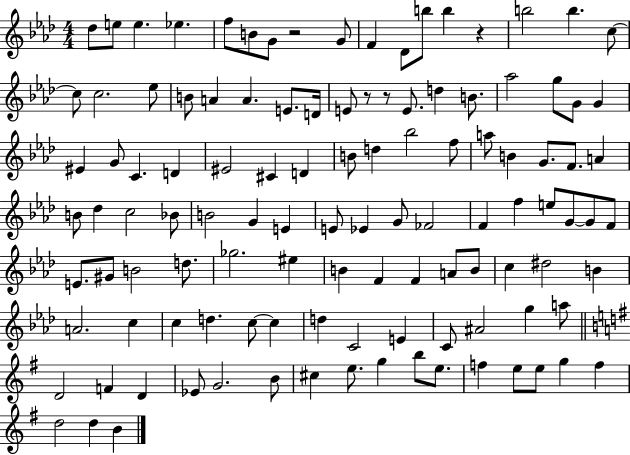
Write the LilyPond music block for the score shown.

{
  \clef treble
  \numericTimeSignature
  \time 4/4
  \key aes \major
  des''8 e''8 e''4. ees''4. | f''8 b'8 g'8 r2 g'8 | f'4 des'8 b''8 b''4 r4 | b''2 b''4. c''8~ | \break c''8 c''2. ees''8 | b'8 a'4 a'4. e'8. d'16 | e'8 r8 r8 e'8. d''4 b'8. | aes''2 g''8 g'8 g'4 | \break eis'4 g'8 c'4. d'4 | eis'2 cis'4 d'4 | b'8 d''4 bes''2 f''8 | a''8 b'4 g'8. f'8. a'4 | \break b'8 des''4 c''2 bes'8 | b'2 g'4 e'4 | e'8 ees'4 g'8 fes'2 | f'4 f''4 e''8 g'8~ g'8 f'8 | \break e'8. gis'8 b'2 d''8. | ges''2. eis''4 | b'4 f'4 f'4 a'8 b'8 | c''4 dis''2 b'4 | \break a'2. c''4 | c''4 d''4. c''8~ c''4 | d''4 c'2 e'4 | c'8 ais'2 g''4 a''8 | \break \bar "||" \break \key g \major d'2 f'4 d'4 | ees'8 g'2. b'8 | cis''4 e''8. g''4 b''8 e''8. | f''4 e''8 e''8 g''4 f''4 | \break d''2 d''4 b'4 | \bar "|."
}